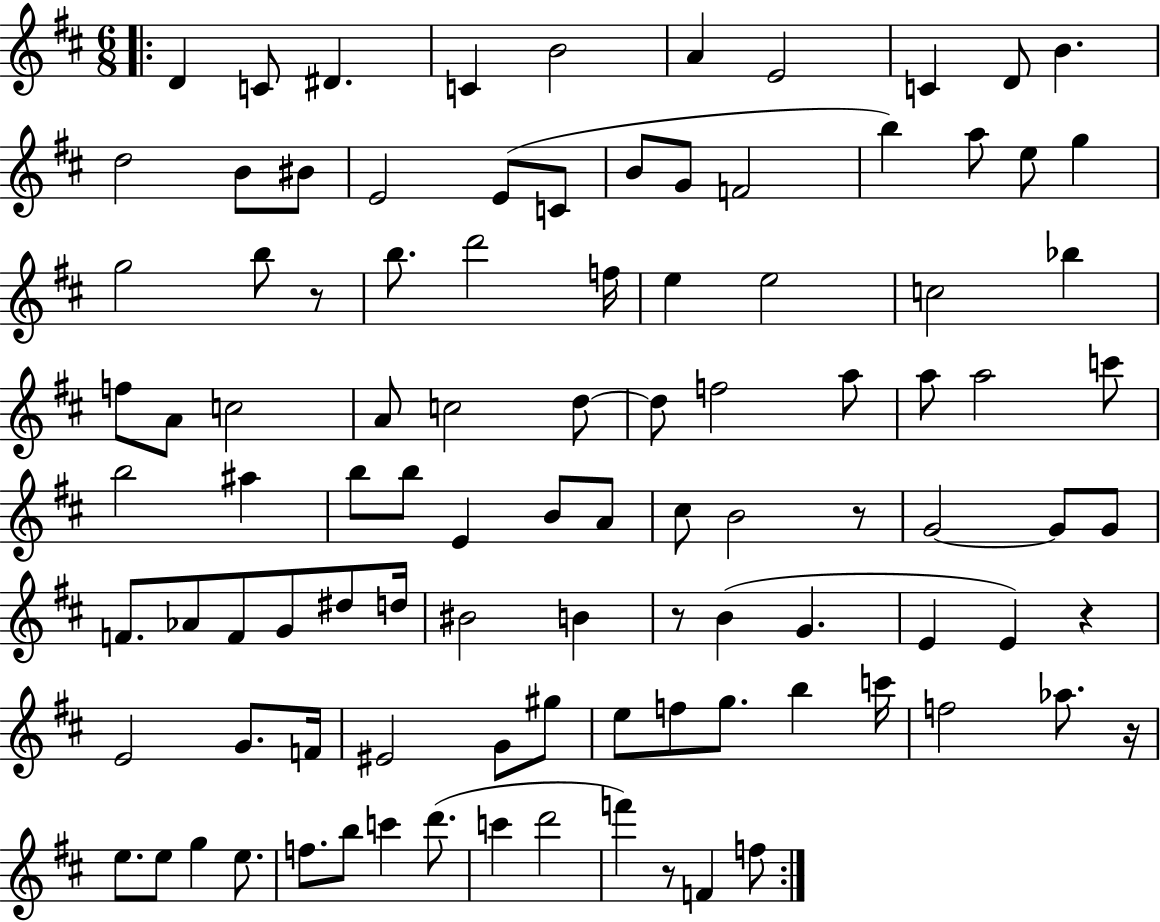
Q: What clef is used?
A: treble